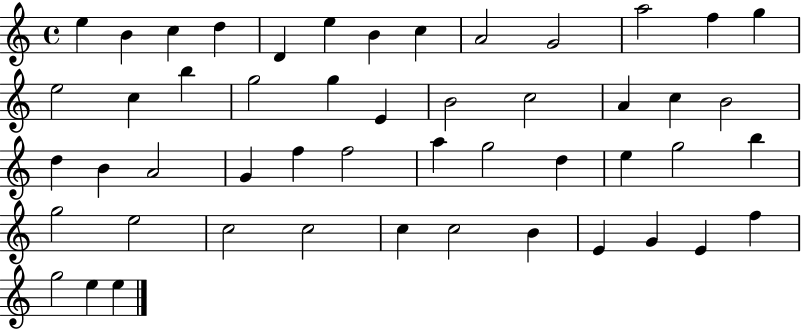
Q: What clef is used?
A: treble